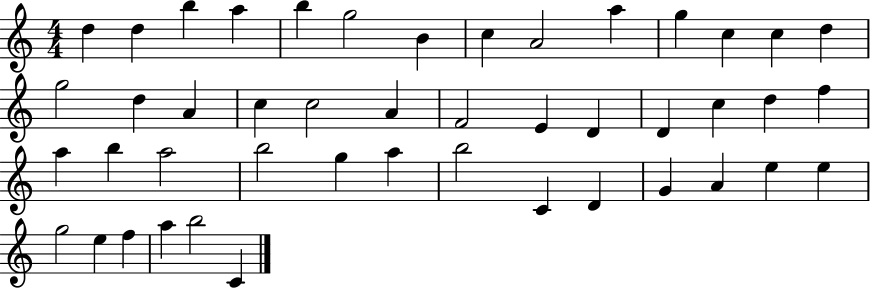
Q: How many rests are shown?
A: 0